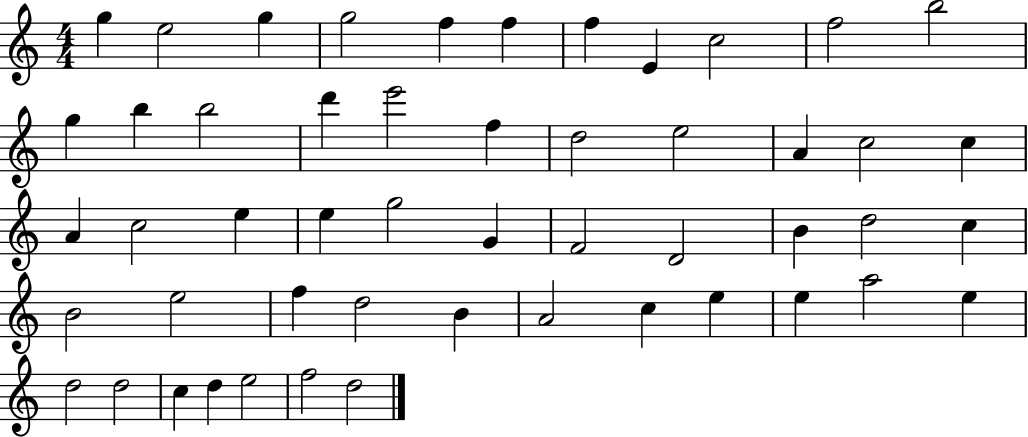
G5/q E5/h G5/q G5/h F5/q F5/q F5/q E4/q C5/h F5/h B5/h G5/q B5/q B5/h D6/q E6/h F5/q D5/h E5/h A4/q C5/h C5/q A4/q C5/h E5/q E5/q G5/h G4/q F4/h D4/h B4/q D5/h C5/q B4/h E5/h F5/q D5/h B4/q A4/h C5/q E5/q E5/q A5/h E5/q D5/h D5/h C5/q D5/q E5/h F5/h D5/h